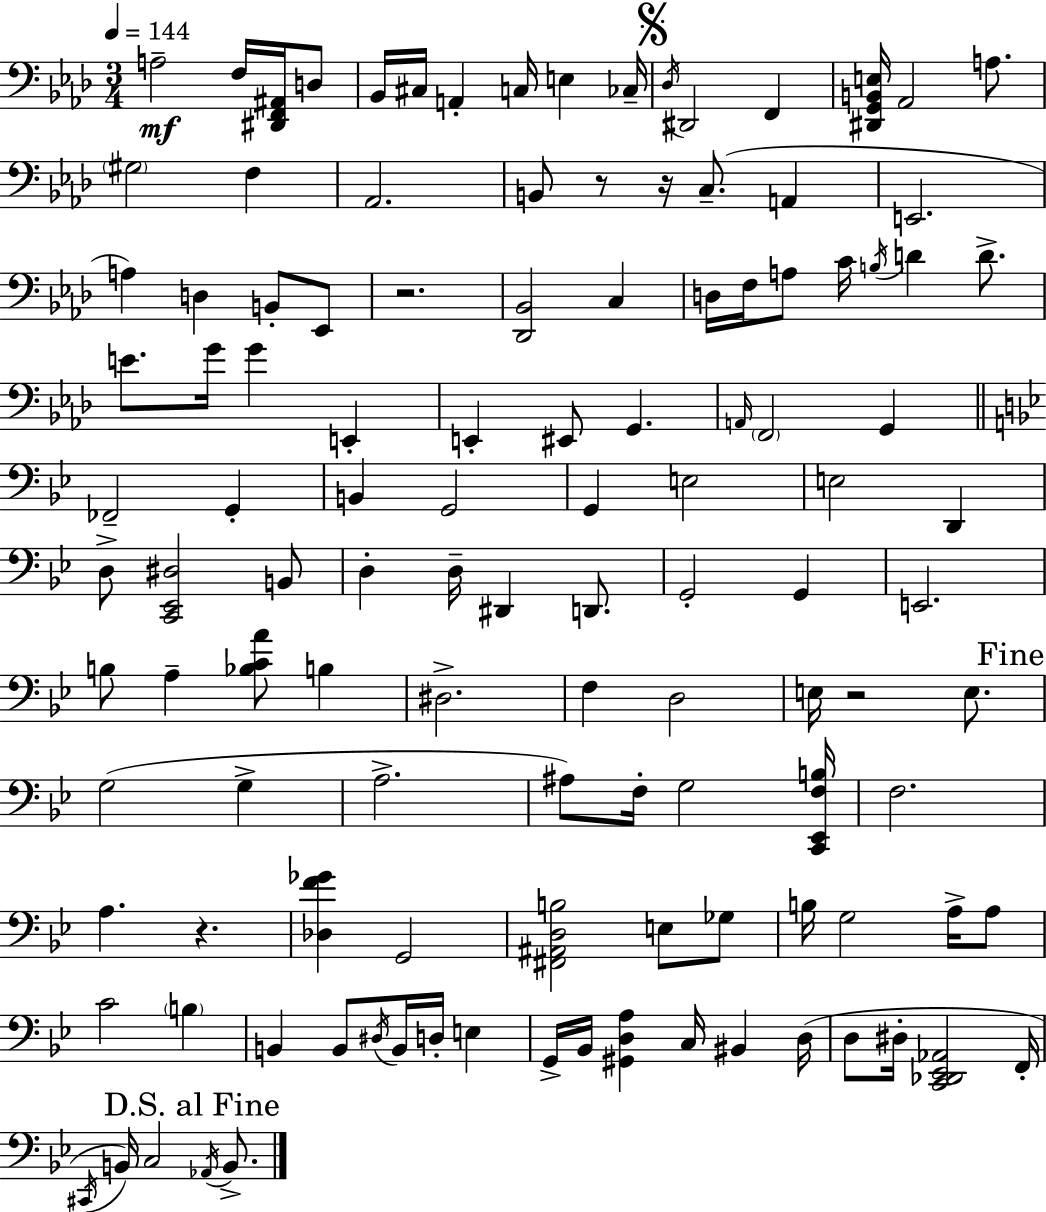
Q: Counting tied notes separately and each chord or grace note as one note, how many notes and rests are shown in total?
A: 119